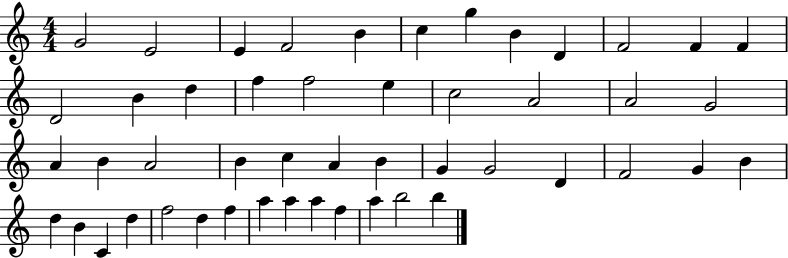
{
  \clef treble
  \numericTimeSignature
  \time 4/4
  \key c \major
  g'2 e'2 | e'4 f'2 b'4 | c''4 g''4 b'4 d'4 | f'2 f'4 f'4 | \break d'2 b'4 d''4 | f''4 f''2 e''4 | c''2 a'2 | a'2 g'2 | \break a'4 b'4 a'2 | b'4 c''4 a'4 b'4 | g'4 g'2 d'4 | f'2 g'4 b'4 | \break d''4 b'4 c'4 d''4 | f''2 d''4 f''4 | a''4 a''4 a''4 f''4 | a''4 b''2 b''4 | \break \bar "|."
}